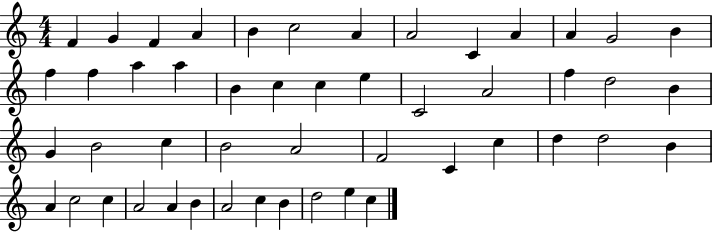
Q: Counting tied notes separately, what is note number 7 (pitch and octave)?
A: A4